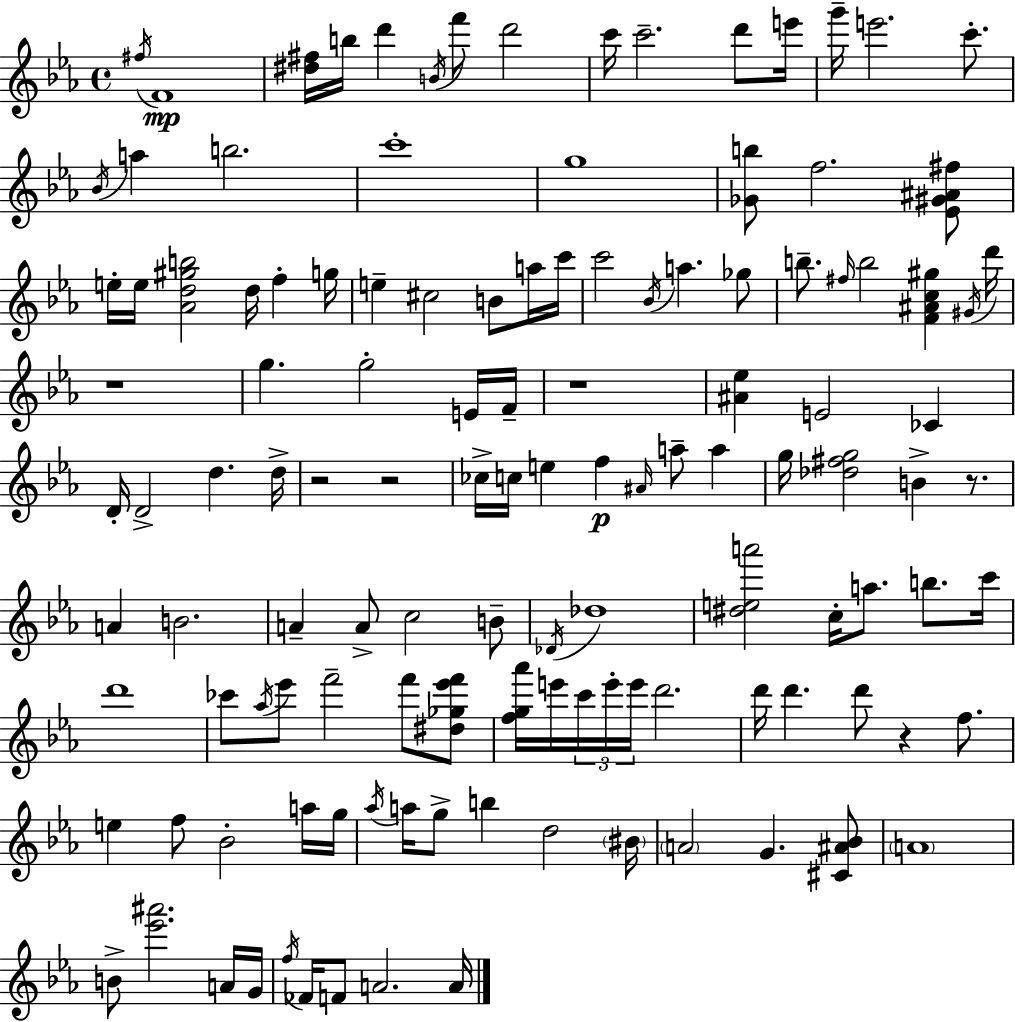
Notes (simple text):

{F#5/s} F4/w [D#5,F#5]/s B5/s D6/q {B4/s} F6/e D6/h C6/s C6/h. D6/e E6/s G6/s E6/h. C6/e. {Bb4/s} A5/q B5/h. C6/w G5/w [Gb4,B5]/e F5/h. [Eb4,G#4,A#4,F#5]/e E5/s E5/s [Ab4,D5,G#5,B5]/h D5/s F5/q G5/s E5/q C#5/h B4/e A5/s C6/s C6/h {Bb4/s} A5/q. Gb5/e B5/e. {F#5/s} B5/h [F4,A#4,C5,G#5]/q {G#4/s} D6/s R/w G5/q. G5/h E4/s F4/s R/w [A#4,Eb5]/q E4/h Cb4/q D4/s D4/h D5/q. D5/s R/h R/h Cb5/s C5/s E5/q F5/q {A#4/s} A5/e A5/q G5/s [Db5,F#5,G5]/h B4/q R/e. A4/q B4/h. A4/q A4/e C5/h B4/e {Db4/s} Db5/w [D#5,E5,A6]/h C5/s A5/e. B5/e. C6/s D6/w Cb6/e {Ab5/s} Eb6/e F6/h F6/e [D#5,Gb5,Eb6,F6]/e [F5,G5,Ab6]/s E6/s 3(C6/s E6/s E6/s) D6/h. D6/s D6/q. D6/e R/q F5/e. E5/q F5/e Bb4/h A5/s G5/s {Ab5/s} A5/s G5/e B5/q D5/h B#4/s A4/h G4/q. [C#4,A#4,Bb4]/e A4/w B4/e [Eb6,A#6]/h. A4/s G4/s {F5/s} Fb4/s F4/e A4/h. A4/s